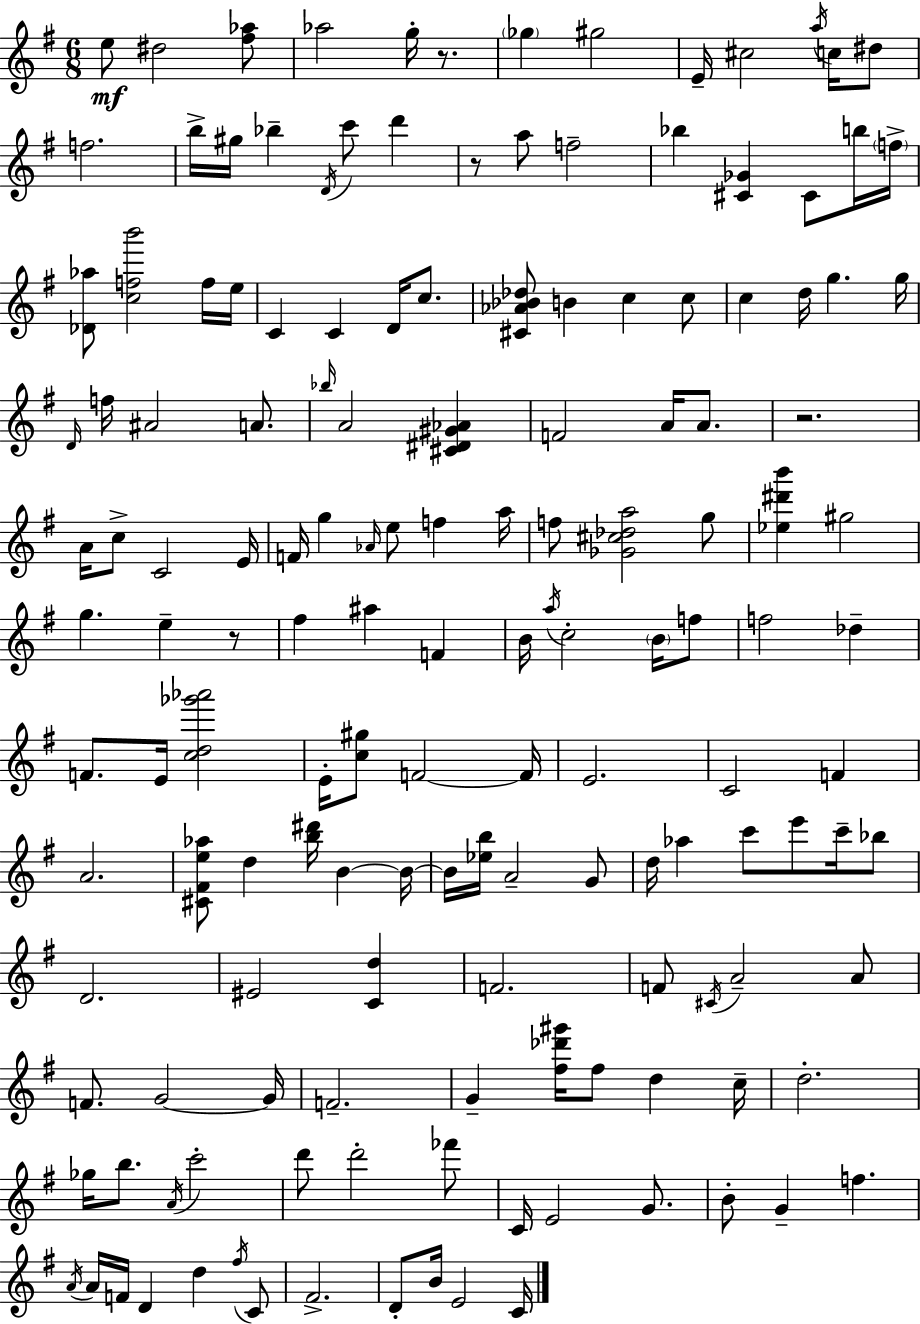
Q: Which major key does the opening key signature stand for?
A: G major